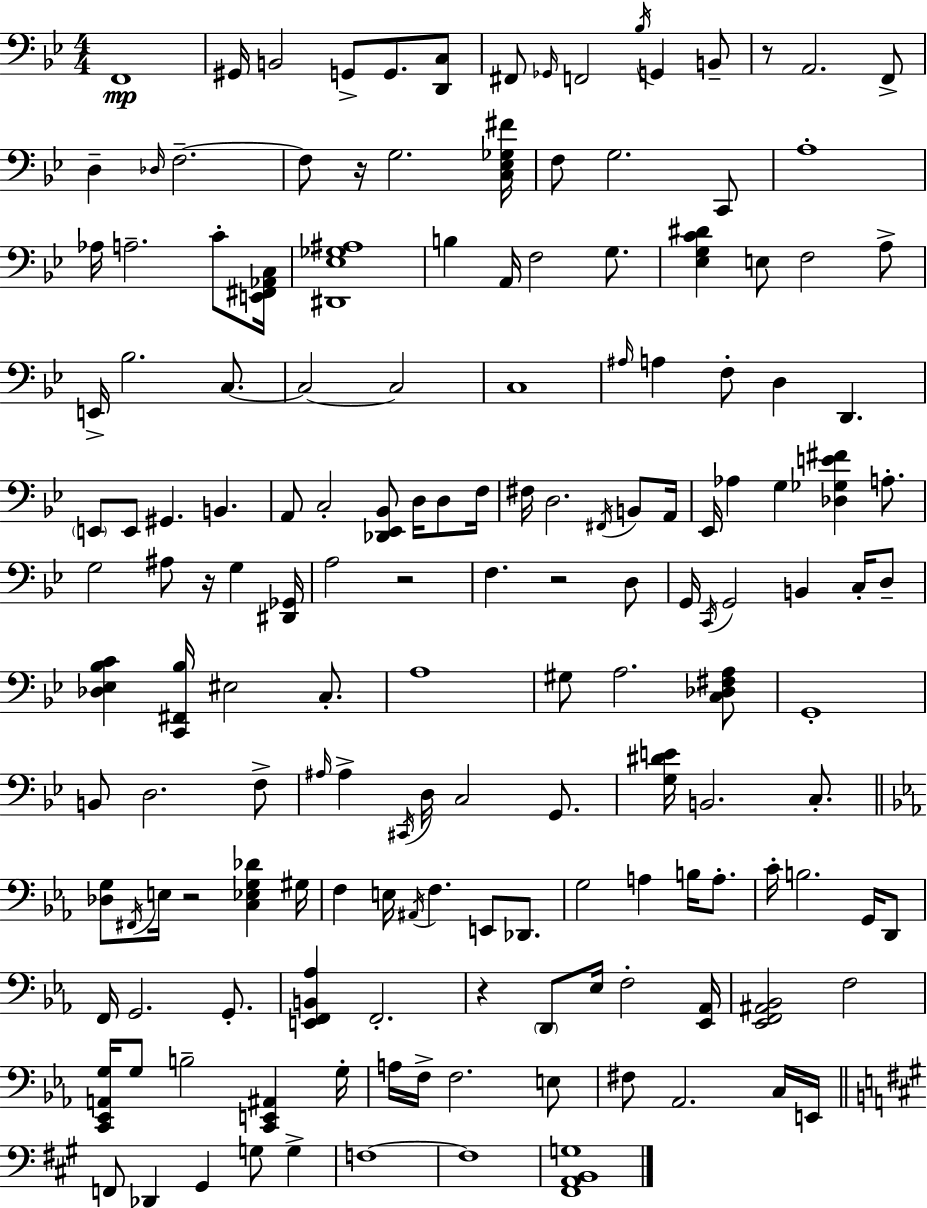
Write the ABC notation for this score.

X:1
T:
M:4/4
L:1/8
K:Gm clef=bass
!mp!F,,8 | ^G,,/2 =B,,4 !accent!=G,, =G,,3/2 [D,,C,] | ^F,, {_G,,/2} =F,,4 {/B,/2} =G,,2 !tenuto!=B,, | z A,,6 !accent!F,, |
!tenuto!D,2 {_D,/2} !tenuto!F,6- | F, z/2 G,6 [C,E,_G,^F]/2 | F, G,6 C,, | .A,8 |
_A,/2 !tenuto!=A,6 .C [=E,,^F,,_A,,C,]/2 | [^D,,E,_G,^A,]8 | =B,2 A,,/2 F,4 G,3/2 | [E,G,C^D]2 =E, F,4 !accent!A, |
!accent!=E,,/2 B,6 C,3/2- | C,4- C,4 | C,8 | {^A,/2} =A,2 .F, D,2 D,,3 |
=E,, =E,, ^G,,3 =B,,3 | A,, .C,4 [_D,,E,,B,,] =D,/2 =D, F,/2 | ^F,/2 D,6 {/^F,,/2} =B,, A,,/2 | E,,/2 _A,2 G,2 [_D,_G,=E^F]2 .=A,3/2 |
G,4 ^A, z/2 G,2 [^D,,_G,,]/2 | A,4 z4 | F,3 z4 D, | G,,/2 {/C,,/2} G,,4 =B,,2 .C,/2 !tenuto!D, |
[_D,E,B,C]2 [C,,^F,,B,]/2 ^E,4 .C,3/2 | A,8 | ^G, A,6 [C,_D,^F,A,] | .G,,8 |
=B,, D,6 !accent!F, | {^A,/2} !accent!^A,2 {/^C,,/2} D,/2 =C,4 G,,3/2 | [G,^D=E]/2 =B,,6 .C,3/2 ||
K:Eb clef=bass
[_D,G,] {/^F,,/2} =E,/2 z4 [C,_E,G,_D]2 ^G,/2 | F,2 =E,/2 {/^A,,/2} F,3 =E,, _D,,3/2 | G,4 =A,2 =B,/2 .=A,3/2 | .C/2 =B,6 G,,/2 D,, |
F,,/2 G,,6 .G,,3/2 | [=E,,F,,=B,,A,]2 .F,,6 | z2 D,, E,/2 .F,4 [E,,A,,]/2 | [E,,F,,^A,,B,,]4 F,4 |
[C,,E,,=A,,G,]/2 G, !tenuto!=B,4 [C,,=E,,^A,,]2 .G,/2 | =A,/2 !accent!F,/2 F,6 =E, | ^F, A,,6 C,/2 =E,,/2 ||
K:A clef=bass
=F,, _D,,2 G,,2 =G, !accent!=G,2 | =F,8- | =F,8 | [F,,A,,B,,=G,]8 |]